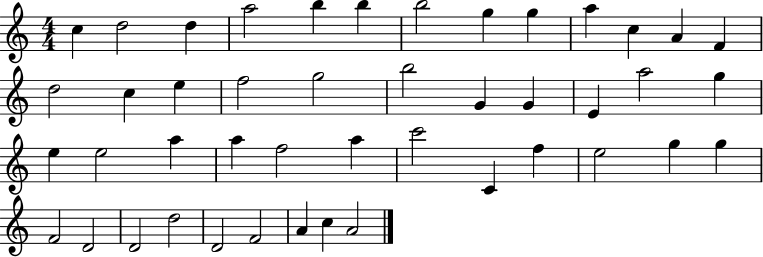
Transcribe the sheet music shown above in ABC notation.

X:1
T:
M:4/4
L:1/8
K:C
c2 d4 d2 | a4 b2 b2 | b4 g2 g2 | a2 c2 A2 F2 |
d4 c2 e2 | f4 g4 | b4 G2 G2 | E2 a4 g2 |
e2 e4 a2 | a2 f4 a2 | c'4 C2 f2 | e4 g2 g2 |
F4 D4 | D4 d4 | D4 F4 | A2 c2 A4 |]